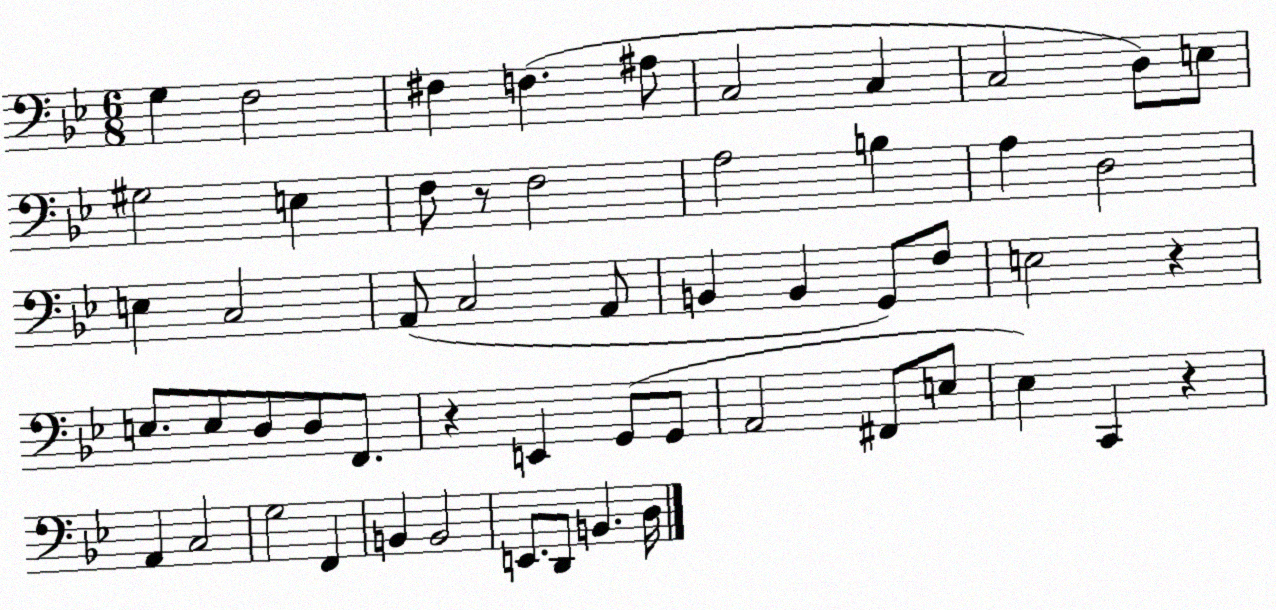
X:1
T:
M:6/8
L:1/8
K:Bb clef=bass
G,2 F,4 | ^F,2 (=F,3 ^A, | C,4 C,2 | C,4 D,) =E, |
^G,4 =E,2 | F, z F,4 | A,4 =B,2 | A,2 D,4 |
=E,2 C,4 | (A,, C,4 A,, | =B,,2 =B,,2 G,,) F, | =E,4 z2 |
=E,3/2 =E, D, D, F,,3/2 | z2 =E,,2 (G,, G,, | A,,4 ^F,, =E, | E,2) C,,2 z2 |
A,,2 C,4 | G,4 F,,2 | =B,,2 =B,,4 | =E,,3/2 D,, =B,,3 D,/2 |]